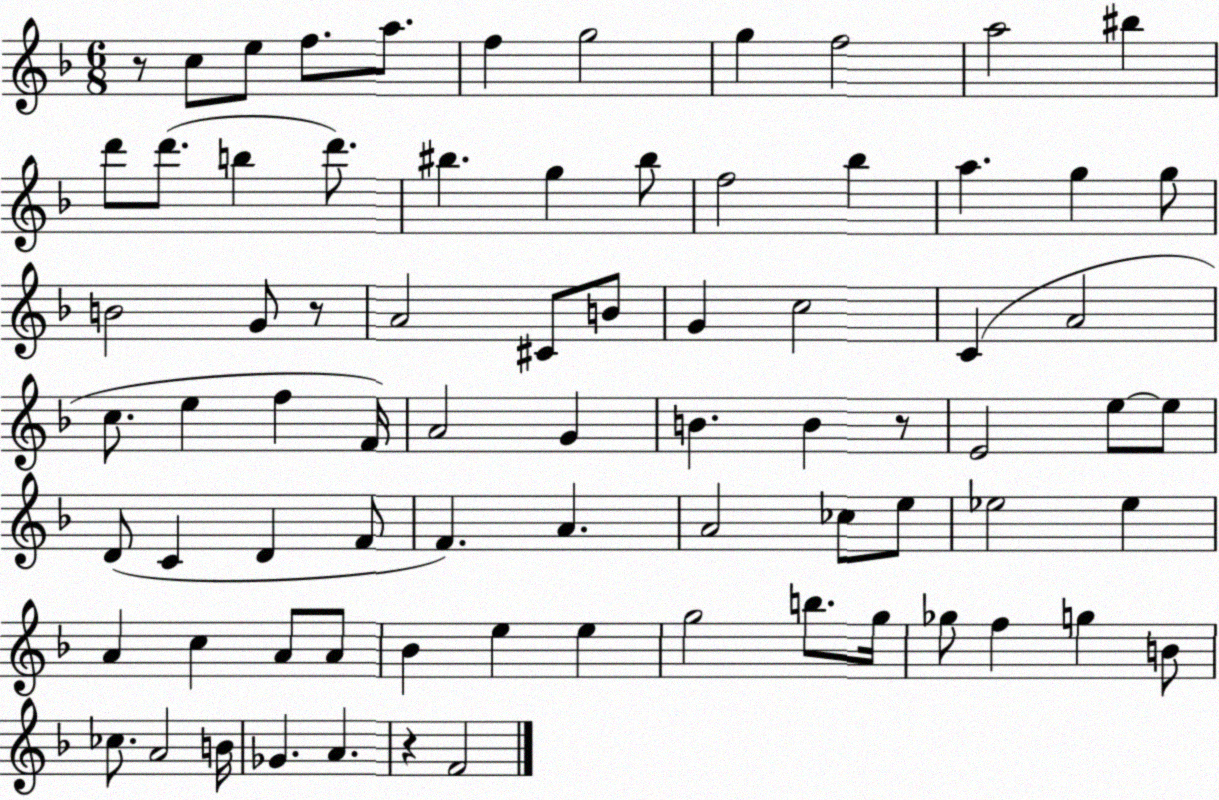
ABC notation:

X:1
T:
M:6/8
L:1/8
K:F
z c e f3/2 a3/2 | f2 g4 | g2 f4 | a4 ^b2 |
d' (d'3/2 =b2 d'3/2) | ^b3 g2 ^b | f4 b2 | a3 g2 g |
=B4 G z | A4 ^C =B | G2 c4 | (C2 A4 |
c3/2 e2 f2 F/2) | A4 G2 | =B3 =B2 z | E4 e- e |
(D C2 D2 F | F3) A3 | A4 _c e | _e4 _e2 |
A2 c2 A A | B2 e2 e2 | g4 =b3/2 g/2 | _g f2 =g2 =B |
_c3/2 A4 =B/2 | _G3 A3 | z2 F4 |]